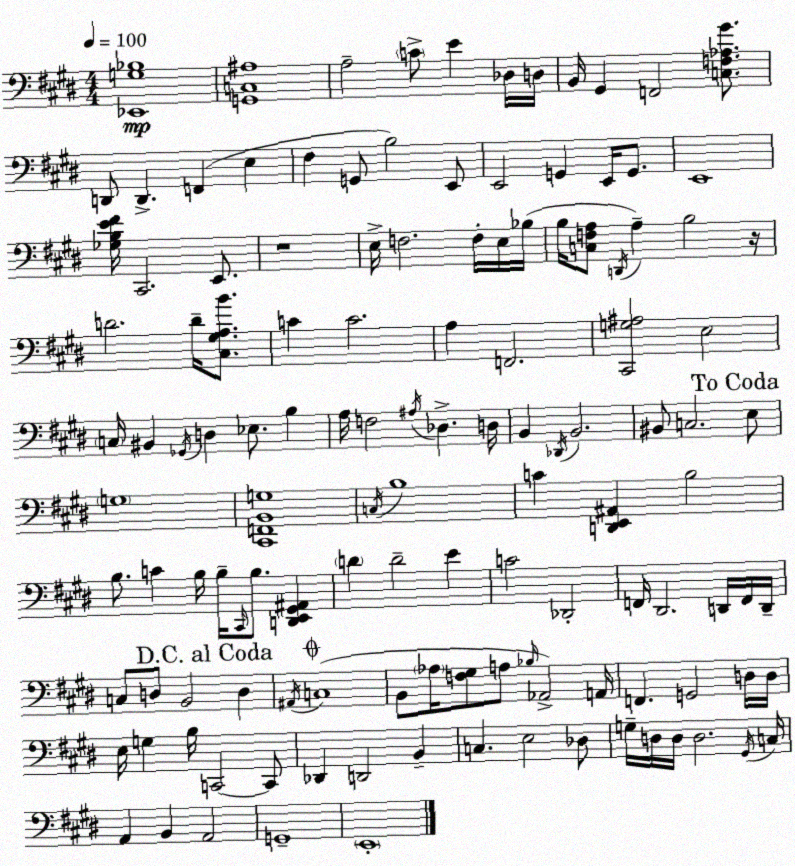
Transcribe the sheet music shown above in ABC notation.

X:1
T:
M:4/4
L:1/8
Q:1/4=100
K:E clef=bass
!mp![_E,,=G,_B,]8 | [=G,,=C,^A,]8 | !tenuto!A,4 !accent!=C E2 _D,/2 =D,/2 | B,,/2 G,,2 =F,,4 [=C,=F,_A,G]3/2 |
=D,, !accent!=D,,3 (=F,,2 E,2 | F,2 =G,, B,4) E,, | E,,4 =G,,2 E,,/2 =G,,3/2 | E,,8 |
[_G,B,EF]/2 C,,6 E,,3/2 | z8 | !accent!E,/2 =F,6 .=F,/2 E,/2 (_B,/2 | B,/2 [=C,=F,A,] {/=D,,/2} !tenuto!A,2) B,4 z/2 |
=D6 !tenuto!=D/2 [C,G,A,B]3/2 | =C2 =C6 | A,2 =F,,6 | [C,,=G,^A,]4 E,4 |
=C,/2 ^B,,2 {/_G,,/2} =D,2 _E,3/2 =B,2 | A,/2 =F,4 {/^A,/2} !accent!_D,3 =D,/2 | B,,2 {/_D,,/2} B,,6 | ^B,, =C,6 E, "^To Coda"|
=G,8 | [C,,=F,,B,,=G,]8 | {/=C,/2} B,8 | =C2 [=D,,E,,^A,,]2 B,4 |
B,3/2 =C2 B,/2 !tenuto!B,/2 {^C,,/2} B,3/2 [=D,,E,,G,,^A,,]2 | =D2 !tenuto!=D4 E2 | =C4 ._D,,4 | =F,,/2 D,,6 =D,,/2 =F,,/2 !tenuto!=D,,/2 |
=C, =D, B,,4 =D,2 "^D.C. al Coda"| {/^A,,/2} (!coda!=C,8 | B,, _A,/2 [=F,G,] =A, {_B,/2} !accent!_A,,4) =A,,/2 | =F,,3 =G,,4 =D,/2 =D,/2 |
E,/2 =G,2 B,/2 =C,,4- =C,, | _D,,2 =D,,4 !tenuto!B,,2 | =C,3 E,4 _D, | !tenuto!=G,/2 =D,/2 =D,/2 =D,6 {/^G,,/2} =C,/2 |
A,,2 B,,2 A,,4 | !tenuto!=G,,8 | .E,,8 |]